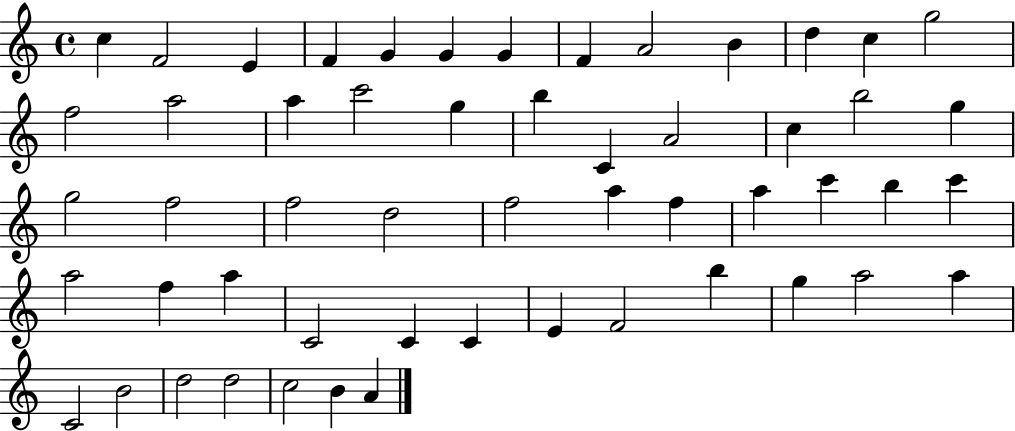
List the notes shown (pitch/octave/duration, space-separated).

C5/q F4/h E4/q F4/q G4/q G4/q G4/q F4/q A4/h B4/q D5/q C5/q G5/h F5/h A5/h A5/q C6/h G5/q B5/q C4/q A4/h C5/q B5/h G5/q G5/h F5/h F5/h D5/h F5/h A5/q F5/q A5/q C6/q B5/q C6/q A5/h F5/q A5/q C4/h C4/q C4/q E4/q F4/h B5/q G5/q A5/h A5/q C4/h B4/h D5/h D5/h C5/h B4/q A4/q